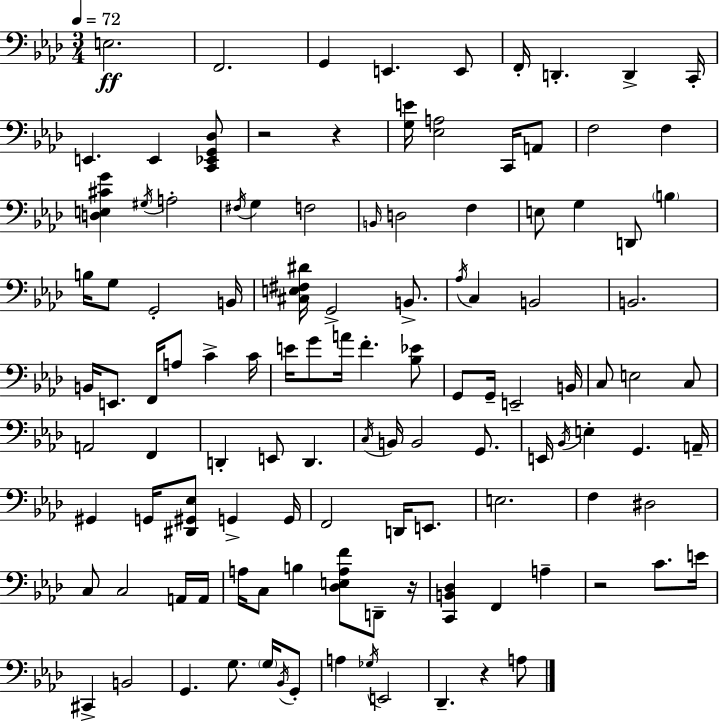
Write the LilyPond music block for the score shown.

{
  \clef bass
  \numericTimeSignature
  \time 3/4
  \key f \minor
  \tempo 4 = 72
  e2.\ff | f,2. | g,4 e,4. e,8 | f,16-. d,4.-. d,4-> c,16-. | \break e,4. e,4 <c, ees, g, des>8 | r2 r4 | <g e'>16 <ees a>2 c,16 a,8 | f2 f4 | \break <d e cis' g'>4 \acciaccatura { gis16 } a2-. | \acciaccatura { fis16 } g4 f2 | \grace { b,16 } d2 f4 | e8 g4 d,8 \parenthesize b4 | \break b16 g8 g,2-. b,16 | <cis e fis dis'>16 g,2-> b,8.-> | \acciaccatura { aes16 } c4 b,2 | b,2. | \break b,16 e,8. f,16 a8 c'4-> c'16 | e'16 g'8 a'16 f'4.-. <bes ees'>8 | g,8 g,16-- e,2-- b,16 | c8 e2 c8 | \break a,2 f,4 | d,4-. e,8 d,4. | \acciaccatura { c16 } b,16 b,2 g,8. | e,16 \acciaccatura { bes,16 } e4-. g,4. a,16-- | \break gis,4 g,16 <dis, gis, ees>8 g,4-> g,16 | f,2 d,16 e,8. | e2. | f4 dis2 | \break c8 c2 a,16 a,16 | a16 c8 b4 <des e a f'>8 d,8-- r16 | <c, b, des>4 f,4 a4-- | r2 c'8. e'16 | \break cis,4-> b,2 | g,4. g8. \parenthesize g16 \acciaccatura { bes,16 } g,8-. | a4 \acciaccatura { ges16 } e,2 | des,4.-- r4 a8 | \break \bar "|."
}